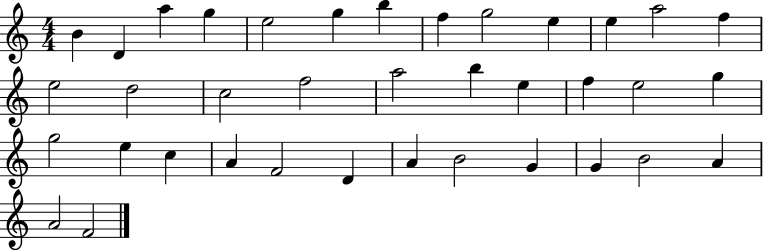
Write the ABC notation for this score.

X:1
T:
M:4/4
L:1/8
K:C
B2 D2 a2 g2 | e4 g2 b2 | f2 g4 e2 | e2 a4 f2 |
e4 d4 | c4 f4 | a4 b2 e2 | f2 e4 g2 |
g4 e2 c2 | A2 F4 D2 | A2 B4 G2 | G2 B4 A2 |
A4 F4 |]